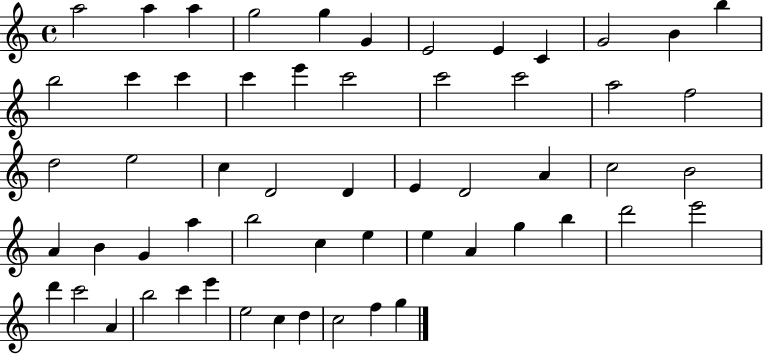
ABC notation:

X:1
T:
M:C
L:1/8
K:C
a4 a2 a2 | g4 g2 G2 | E4 E2 C2 | G4 B2 b2 |
b4 c'2 c'2 | c'2 e'2 c'4 | c'4 c'4 | a4 f4 |
d4 e4 | c2 D4 D2 | E2 D4 A2 | c4 B4 |
A2 B2 G2 a2 | b4 c2 e2 | e2 A2 g2 b2 | d'4 e'4 |
d'2 c'4 A2 | b4 c'2 e'2 | e4 c2 d2 | c4 f2 g2 |]